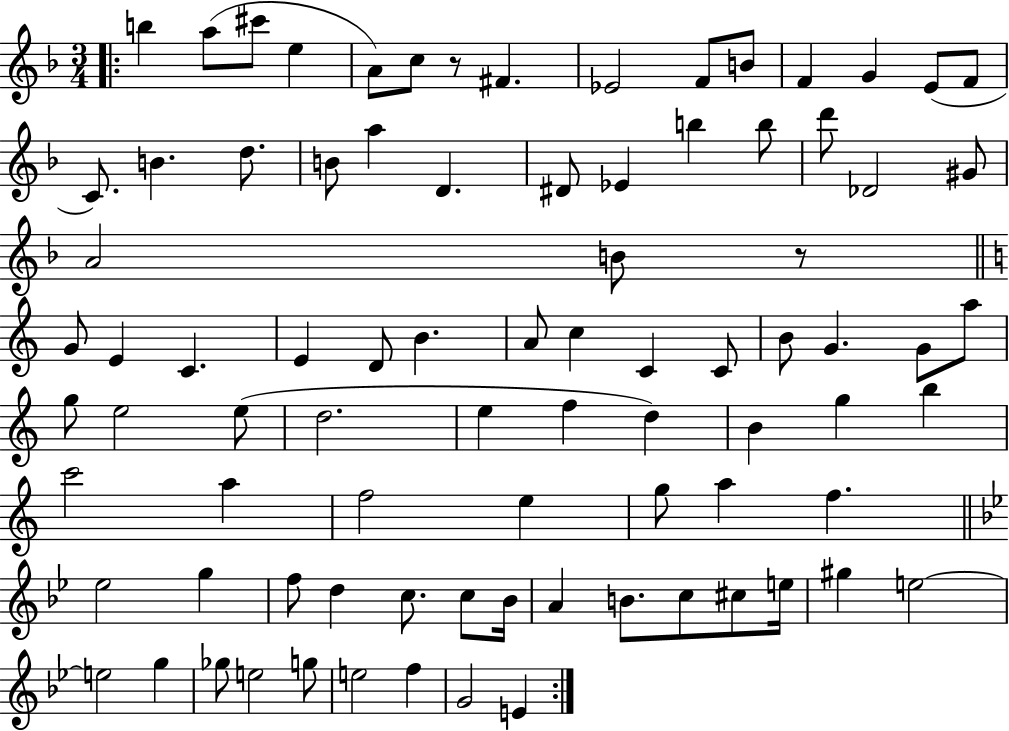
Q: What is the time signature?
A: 3/4